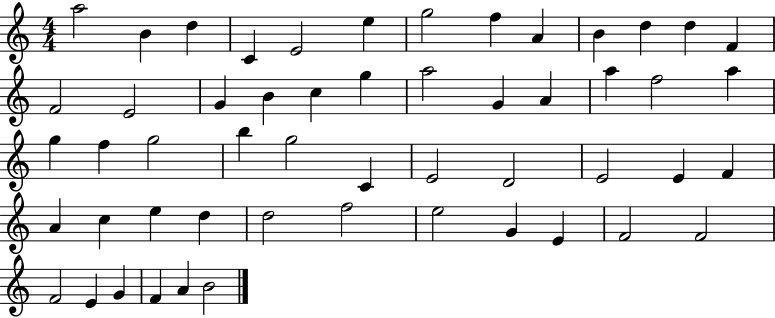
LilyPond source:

{
  \clef treble
  \numericTimeSignature
  \time 4/4
  \key c \major
  a''2 b'4 d''4 | c'4 e'2 e''4 | g''2 f''4 a'4 | b'4 d''4 d''4 f'4 | \break f'2 e'2 | g'4 b'4 c''4 g''4 | a''2 g'4 a'4 | a''4 f''2 a''4 | \break g''4 f''4 g''2 | b''4 g''2 c'4 | e'2 d'2 | e'2 e'4 f'4 | \break a'4 c''4 e''4 d''4 | d''2 f''2 | e''2 g'4 e'4 | f'2 f'2 | \break f'2 e'4 g'4 | f'4 a'4 b'2 | \bar "|."
}